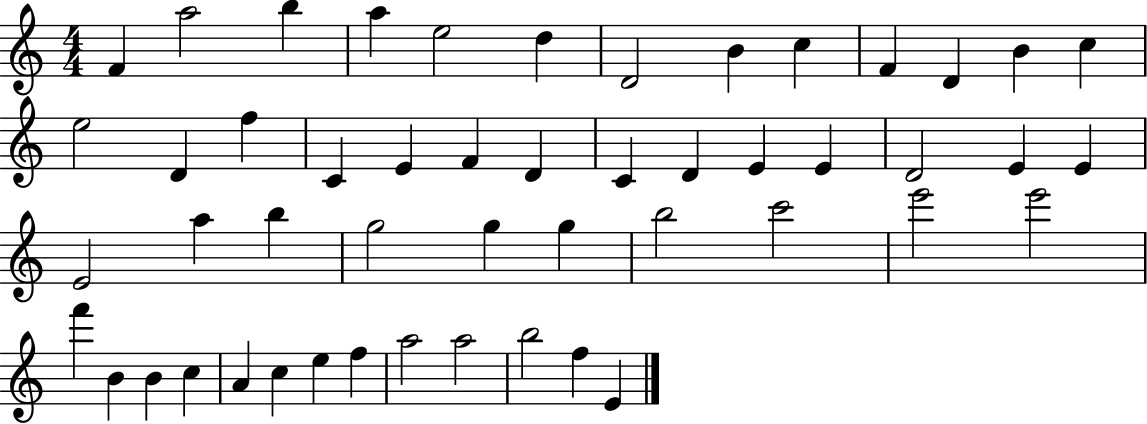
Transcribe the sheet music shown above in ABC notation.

X:1
T:
M:4/4
L:1/8
K:C
F2 a4 b2 | a2 e4 d2 | D4 B2 c2 | F2 D2 B2 c2 |
e4 D2 f2 | C2 E2 F2 D2 | C2 D2 E2 E2 | D4 E2 E2 |
E4 a2 b2 | g4 g2 g2 | b4 c'4 | e'4 e'4 |
f'2 B2 B2 c2 | A2 c2 e2 f2 | a4 a4 | b4 f2 E2 |]